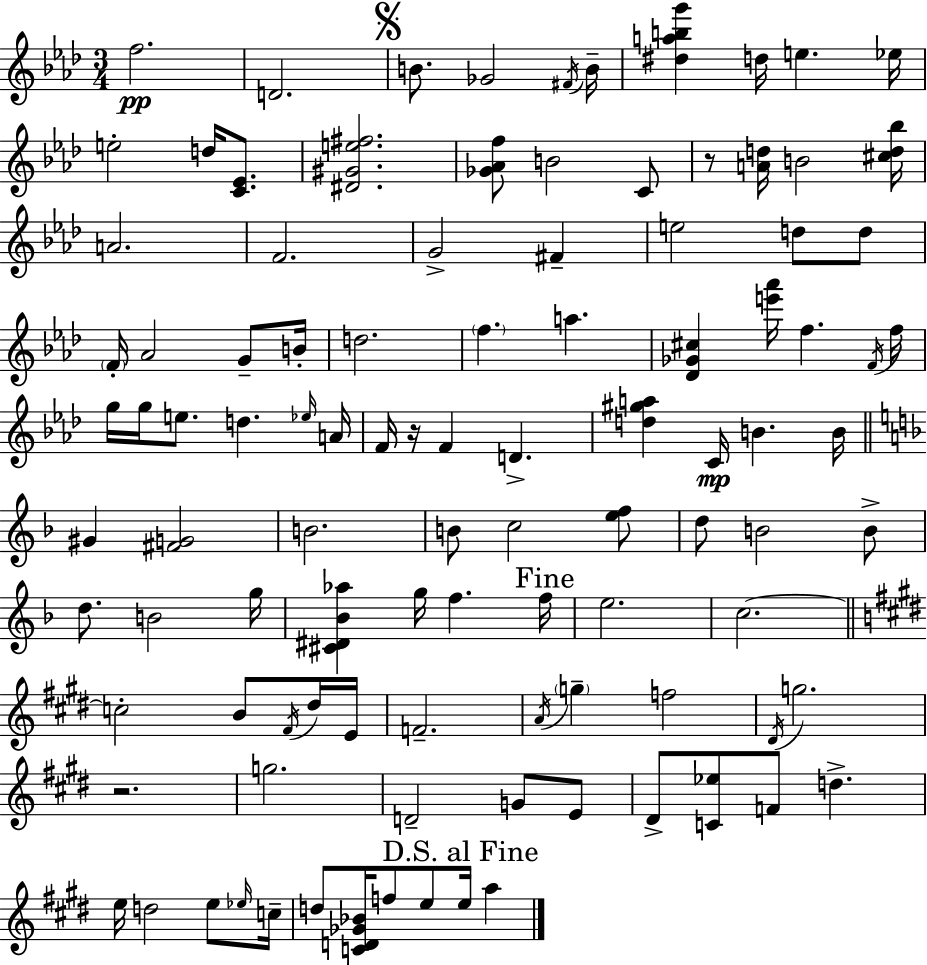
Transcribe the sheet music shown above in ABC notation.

X:1
T:
M:3/4
L:1/8
K:Fm
!pp!f6 | =D6 !segno!| =B3/2 _G4 {/^F/2} !tenuto!=B/2 | [^d=a=bg']2 =d/2 =e3 _e/2 |
.=e4 =d/2 [C_E]3/2 | [^D^G=e^f]6 | [_GAf] =B4 C | z [=A=d]/2 =B4 [^c=d_b]/2 |
=A6 | F6 | !accent!G4 !tenuto!^F2 | =e4 =d =d |
.F/2 A4 !tenuto!G .=B/2 | =d6 | f3 =a3 | [D_G^c]2 [=e'a']/2 f3 {/F/2} f/2 |
g/2 g/2 =e3/2 =d3 {_e/2} =A/2 | F/2 z/2 F2 !accent!=D3 | [=d^g=a]2 !mp!C/2 =B3 =B/2 ||
K:F
^G2 [^F=G]4 | =B6 | =B c4 [ef] | d =B4 !accent!=B |
d3/2 =B4 g/2 | [^C^DB_a]2 g/2 f3 f/2 "^Fine"| e6 | c6- ||
K:E
.=c4 B {/F/2} d/2 E/2 | !tenuto!=F6 | {/A/2} !tenuto!=g2 =f4 | {/D/2} =g6 |
z6 | =g6 | !tenuto!=D4 =G E | !accent!D [=C_e] =F !accent!=d3 |
e/2 =d4 e {_e/2} !tenuto!=c/2 | =d [=C=D_G_B]/2 =f e e/2 a2 "^D.S. al Fine"|]